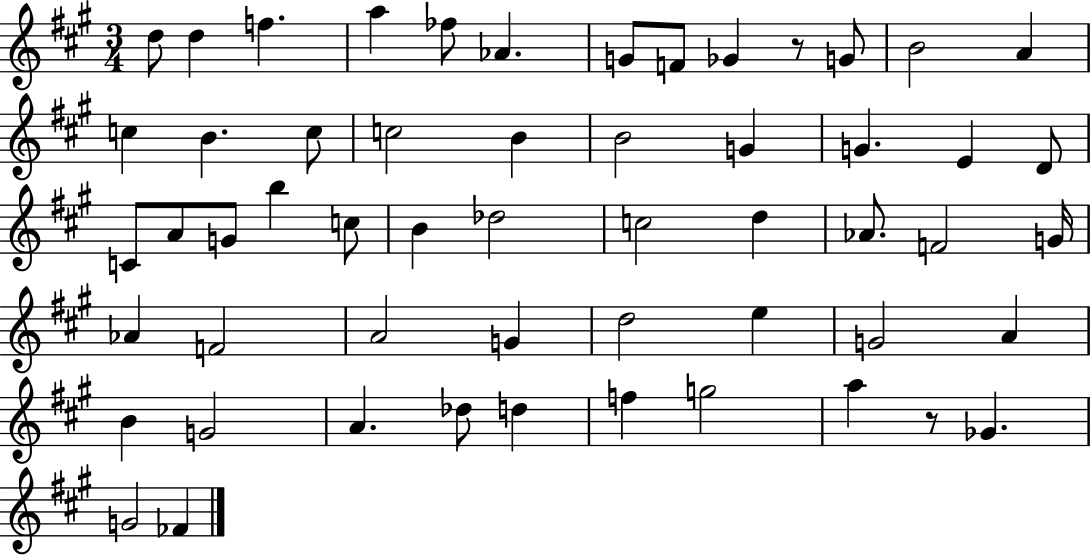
X:1
T:
M:3/4
L:1/8
K:A
d d2 =f3 | a2 _f _A3 | =G =F _G2 z =G | B4 A2 |
=c2 B3 =c | =c4 B2 | B4 =G2 | =G3 E2 D |
=C A =G b2 =c | B2 _d4 | =c4 d2 | _A3/2 =F4 =G/2 |
_A2 =F4 | A4 =G2 | d4 e2 | =G4 A2 |
B2 =G4 | A3 _d =d2 | =f2 =g4 | a2 z _G3 |
=G4 _F2 |]